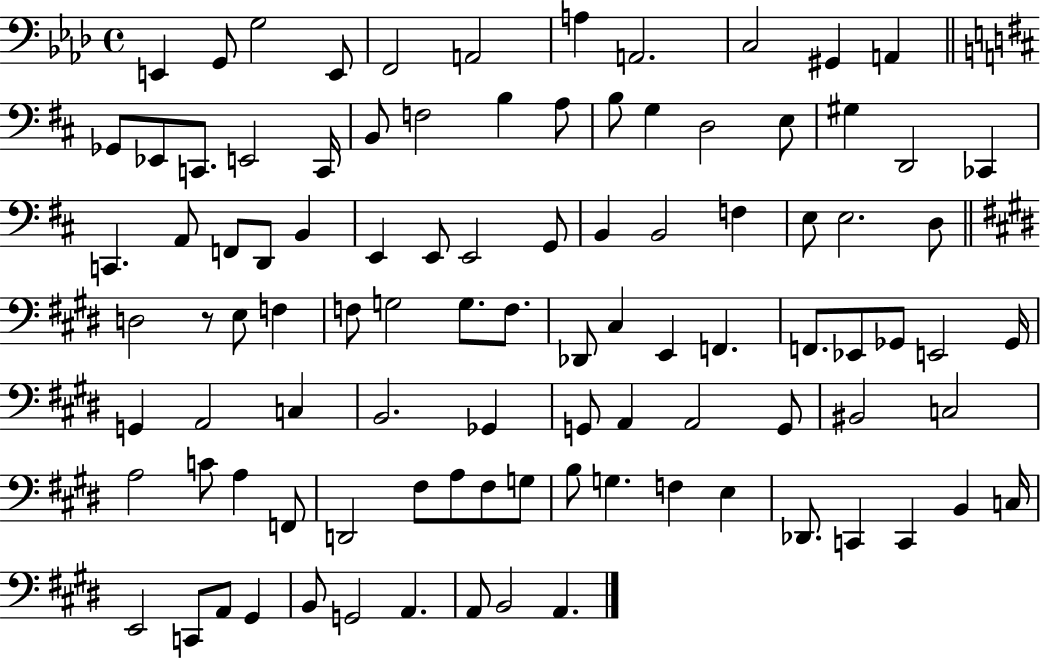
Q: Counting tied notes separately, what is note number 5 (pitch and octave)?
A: F2